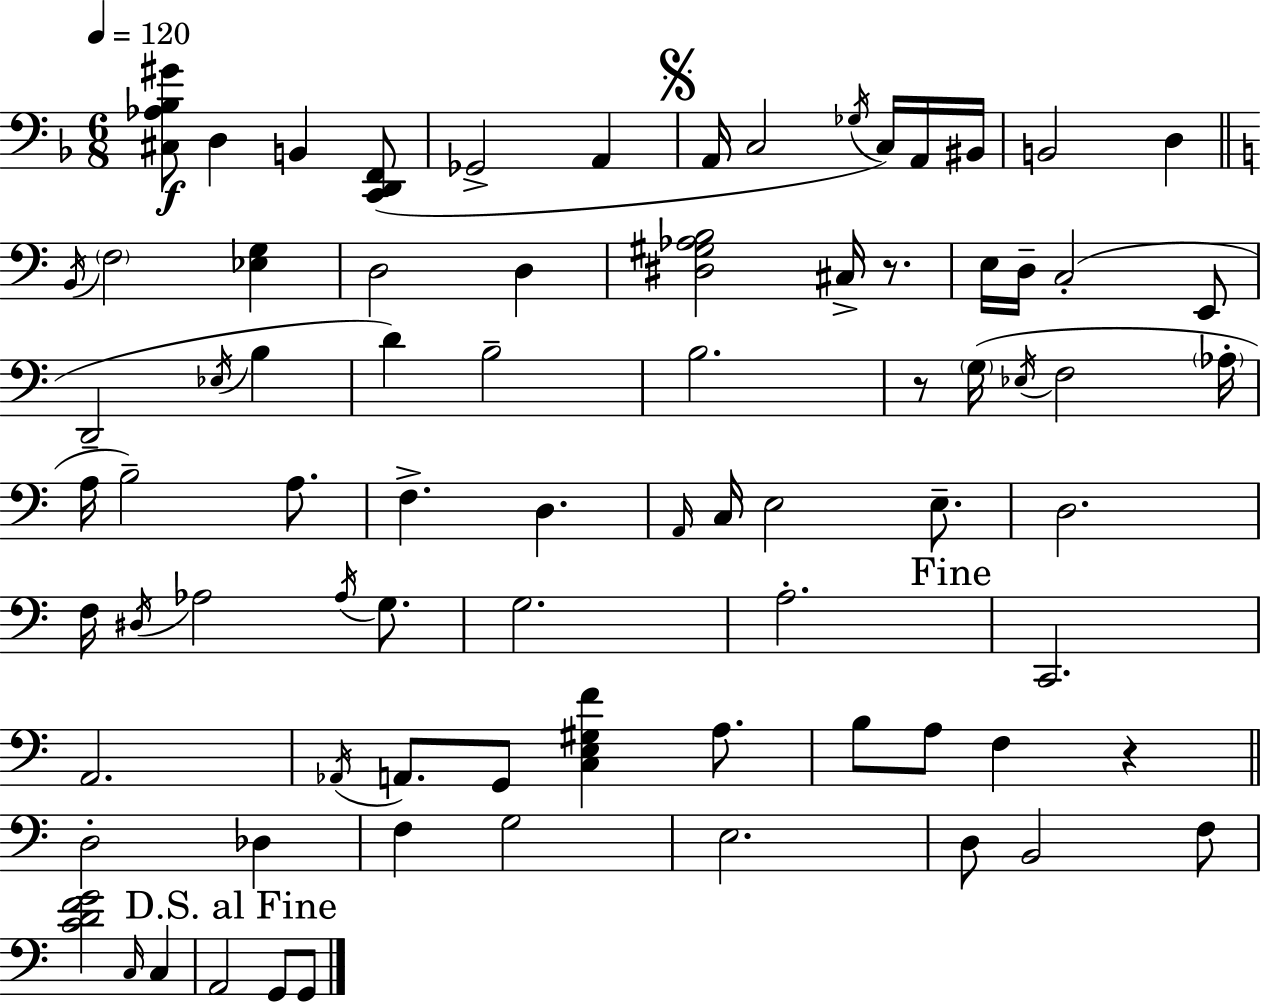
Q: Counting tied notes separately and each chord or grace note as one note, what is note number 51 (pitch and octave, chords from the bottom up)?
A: G3